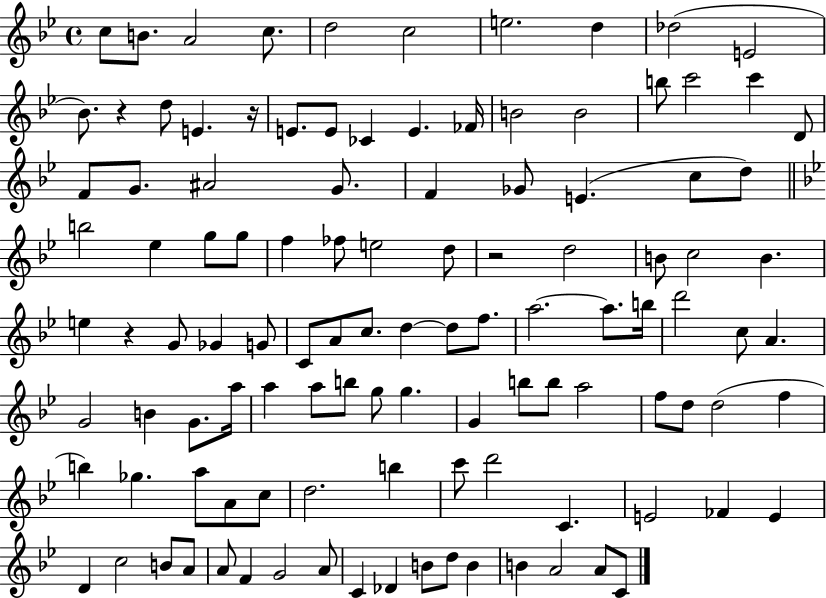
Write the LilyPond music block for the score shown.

{
  \clef treble
  \time 4/4
  \defaultTimeSignature
  \key bes \major
  c''8 b'8. a'2 c''8. | d''2 c''2 | e''2. d''4 | des''2( e'2 | \break bes'8.) r4 d''8 e'4. r16 | e'8. e'8 ces'4 e'4. fes'16 | b'2 b'2 | b''8 c'''2 c'''4 d'8 | \break f'8 g'8. ais'2 g'8. | f'4 ges'8 e'4.( c''8 d''8) | \bar "||" \break \key bes \major b''2 ees''4 g''8 g''8 | f''4 fes''8 e''2 d''8 | r2 d''2 | b'8 c''2 b'4. | \break e''4 r4 g'8 ges'4 g'8 | c'8 a'8 c''8. d''4~ d''8 f''8. | a''2.~ a''8. b''16 | d'''2 c''8 a'4. | \break g'2 b'4 g'8. a''16 | a''4 a''8 b''8 g''8 g''4. | g'4 b''8 b''8 a''2 | f''8 d''8 d''2( f''4 | \break b''4) ges''4. a''8 a'8 c''8 | d''2. b''4 | c'''8 d'''2 c'4. | e'2 fes'4 e'4 | \break d'4 c''2 b'8 a'8 | a'8 f'4 g'2 a'8 | c'4 des'4 b'8 d''8 b'4 | b'4 a'2 a'8 c'8 | \break \bar "|."
}